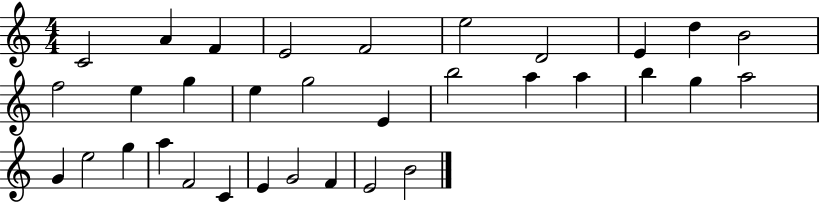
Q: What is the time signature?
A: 4/4